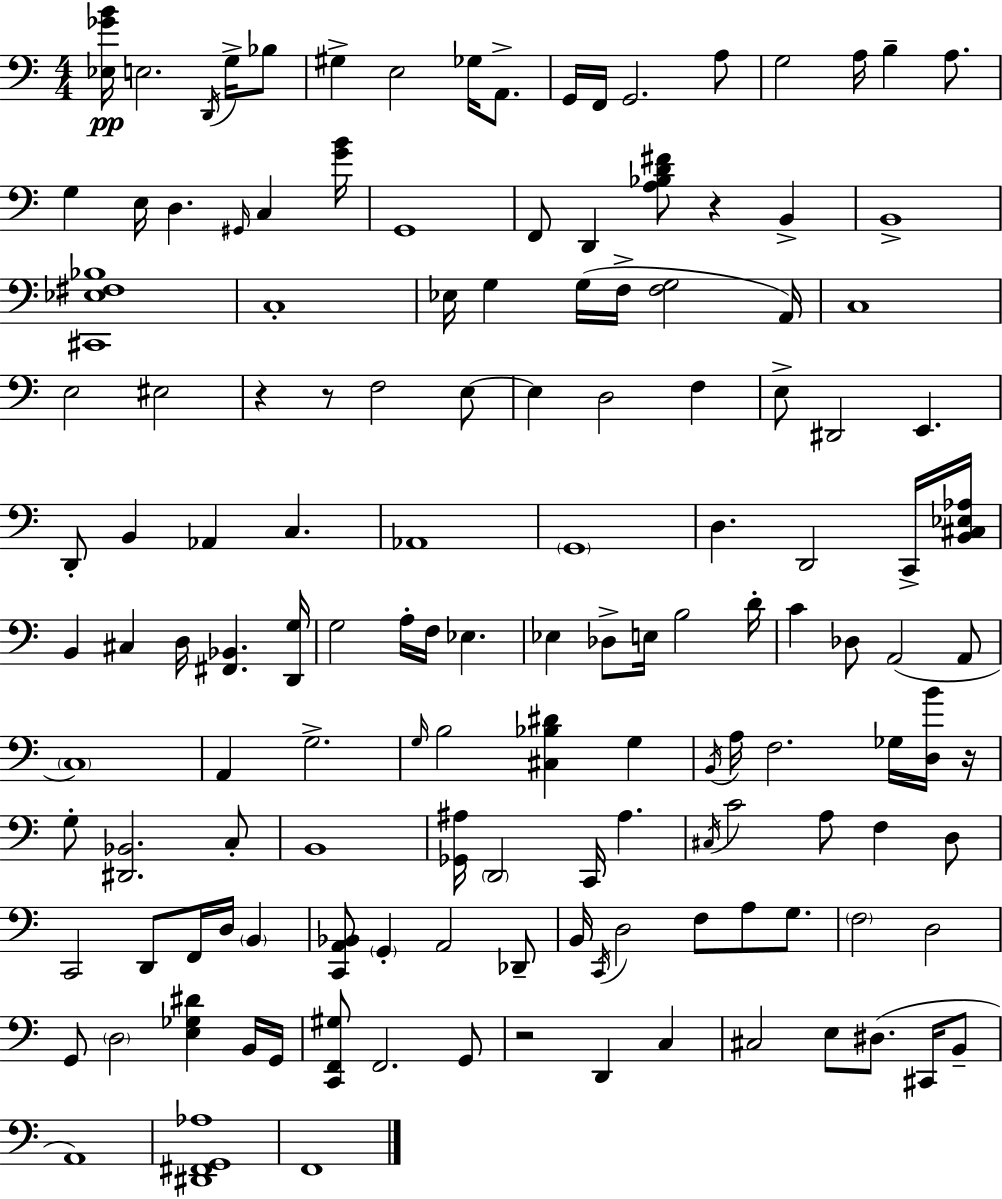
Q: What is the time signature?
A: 4/4